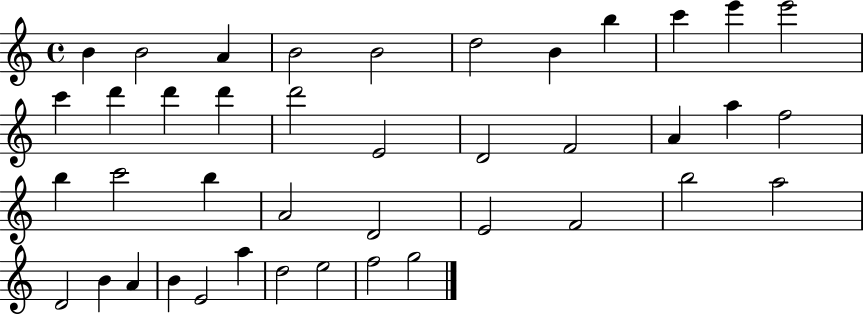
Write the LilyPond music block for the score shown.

{
  \clef treble
  \time 4/4
  \defaultTimeSignature
  \key c \major
  b'4 b'2 a'4 | b'2 b'2 | d''2 b'4 b''4 | c'''4 e'''4 e'''2 | \break c'''4 d'''4 d'''4 d'''4 | d'''2 e'2 | d'2 f'2 | a'4 a''4 f''2 | \break b''4 c'''2 b''4 | a'2 d'2 | e'2 f'2 | b''2 a''2 | \break d'2 b'4 a'4 | b'4 e'2 a''4 | d''2 e''2 | f''2 g''2 | \break \bar "|."
}